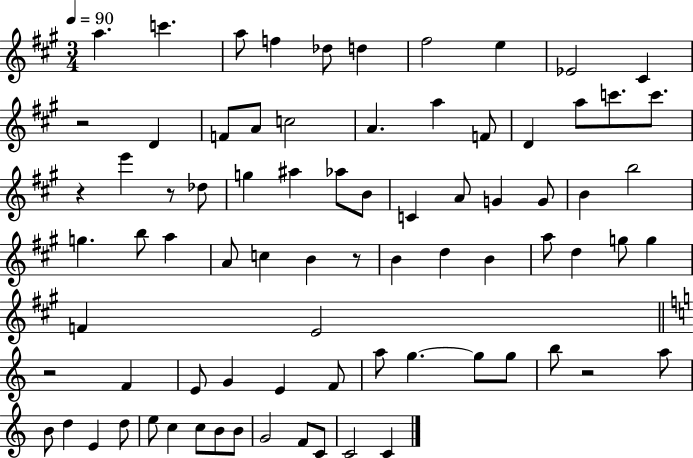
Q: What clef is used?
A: treble